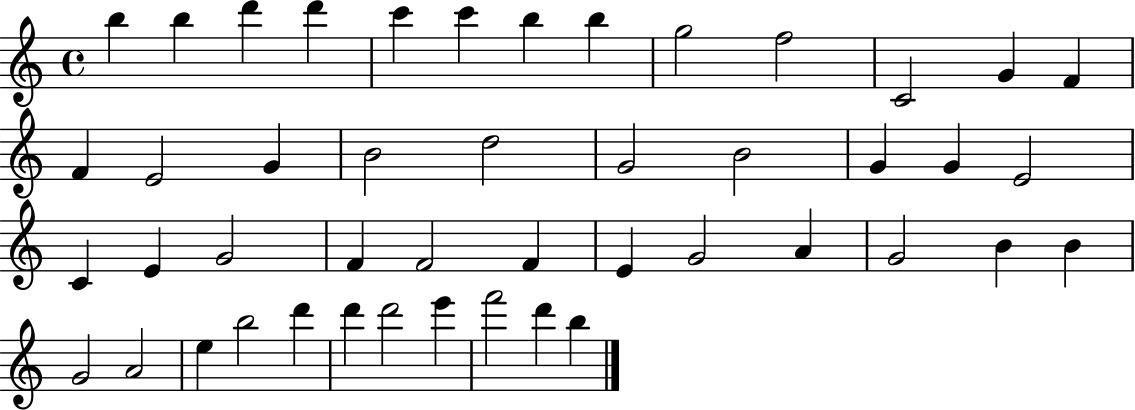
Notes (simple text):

B5/q B5/q D6/q D6/q C6/q C6/q B5/q B5/q G5/h F5/h C4/h G4/q F4/q F4/q E4/h G4/q B4/h D5/h G4/h B4/h G4/q G4/q E4/h C4/q E4/q G4/h F4/q F4/h F4/q E4/q G4/h A4/q G4/h B4/q B4/q G4/h A4/h E5/q B5/h D6/q D6/q D6/h E6/q F6/h D6/q B5/q